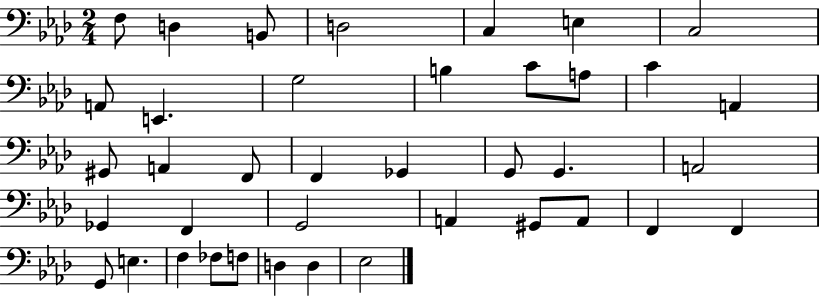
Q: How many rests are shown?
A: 0